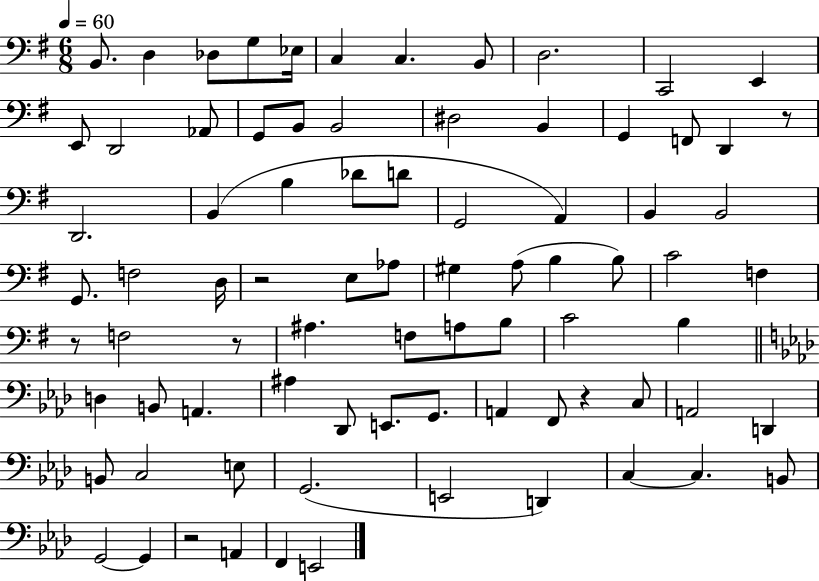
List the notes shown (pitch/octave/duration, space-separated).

B2/e. D3/q Db3/e G3/e Eb3/s C3/q C3/q. B2/e D3/h. C2/h E2/q E2/e D2/h Ab2/e G2/e B2/e B2/h D#3/h B2/q G2/q F2/e D2/q R/e D2/h. B2/q B3/q Db4/e D4/e G2/h A2/q B2/q B2/h G2/e. F3/h D3/s R/h E3/e Ab3/e G#3/q A3/e B3/q B3/e C4/h F3/q R/e F3/h R/e A#3/q. F3/e A3/e B3/e C4/h B3/q D3/q B2/e A2/q. A#3/q Db2/e E2/e. G2/e. A2/q F2/e R/q C3/e A2/h D2/q B2/e C3/h E3/e G2/h. E2/h D2/q C3/q C3/q. B2/e G2/h G2/q R/h A2/q F2/q E2/h